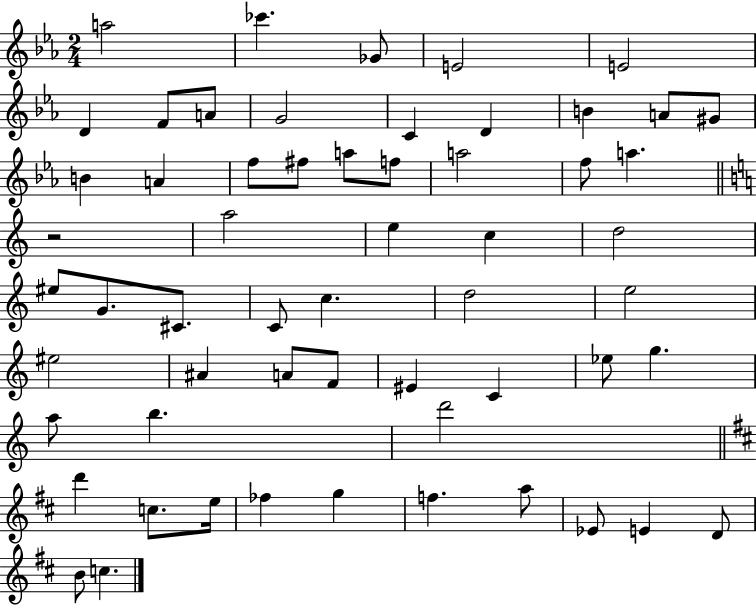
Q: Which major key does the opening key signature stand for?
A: Eb major